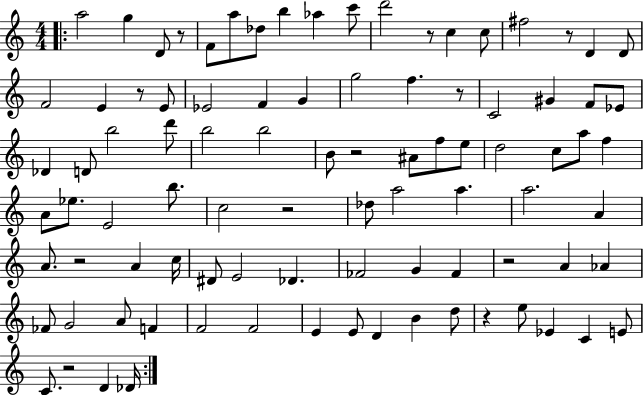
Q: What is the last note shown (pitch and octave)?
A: Db4